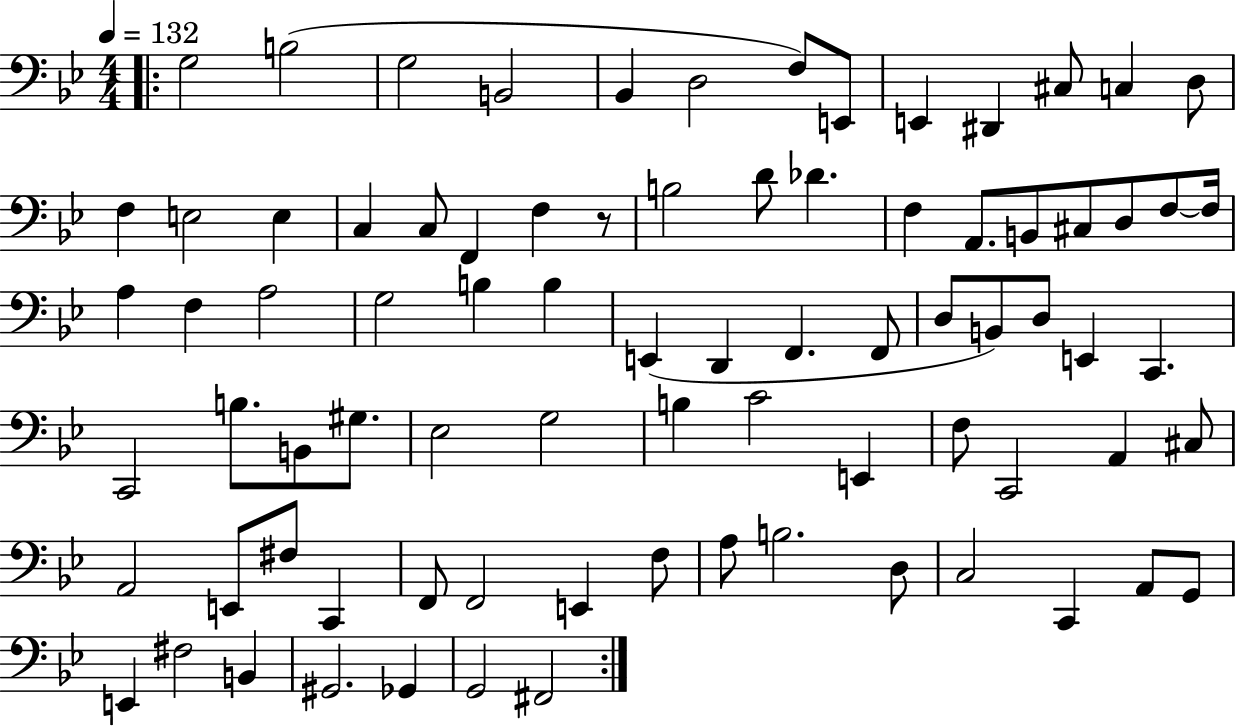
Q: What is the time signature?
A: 4/4